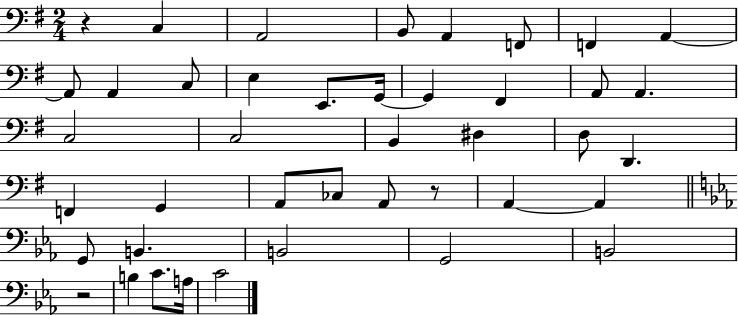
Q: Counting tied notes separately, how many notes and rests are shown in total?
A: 42